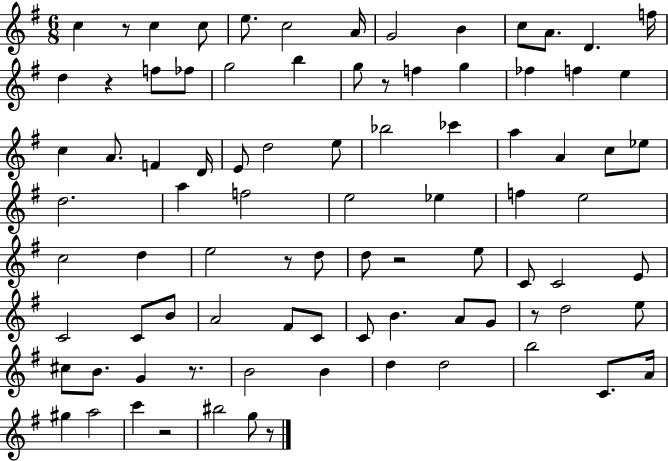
X:1
T:
M:6/8
L:1/8
K:G
c2 z c2 c | e3/2 c4 A/2 | G4 B2 | c A3/2 D3 =f/2 |
d2 z2 =f _f | g4 b2 | g z =f2 g2 | _f2 =f2 e2 |
c2 A3/2 =F2 D/2 | E d4 e | _b4 _c'2 | a2 A2 c _e |
d6 | a2 =f4 | e4 _e2 | =f2 e4 |
c4 d2 | e4 z d | d z4 e | C C4 E |
C4 C B | A4 F C | C B3 A G | z d4 e |
^c B3/2 G2 z3/2 | B4 B2 | d2 d4 | b4 C3/2 A/2 |
^g2 a4 | c'2 z4 | ^b4 g z |]